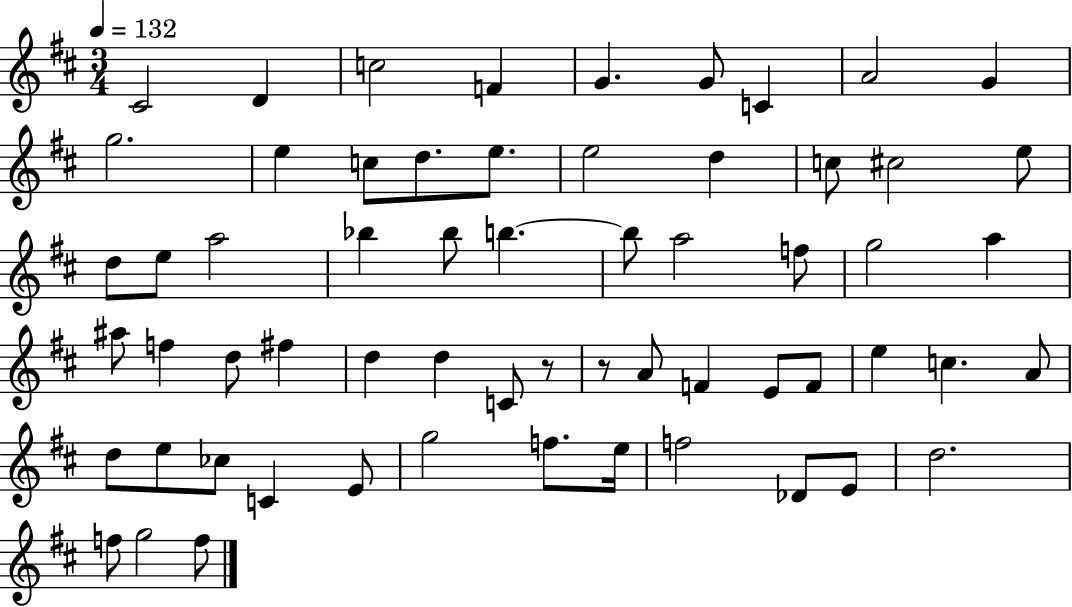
C#4/h D4/q C5/h F4/q G4/q. G4/e C4/q A4/h G4/q G5/h. E5/q C5/e D5/e. E5/e. E5/h D5/q C5/e C#5/h E5/e D5/e E5/e A5/h Bb5/q Bb5/e B5/q. B5/e A5/h F5/e G5/h A5/q A#5/e F5/q D5/e F#5/q D5/q D5/q C4/e R/e R/e A4/e F4/q E4/e F4/e E5/q C5/q. A4/e D5/e E5/e Cb5/e C4/q E4/e G5/h F5/e. E5/s F5/h Db4/e E4/e D5/h. F5/e G5/h F5/e